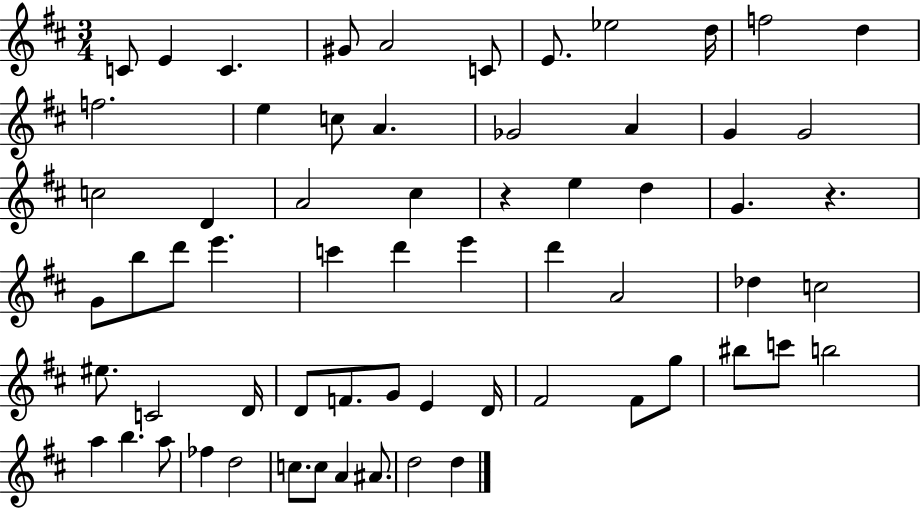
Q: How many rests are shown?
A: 2